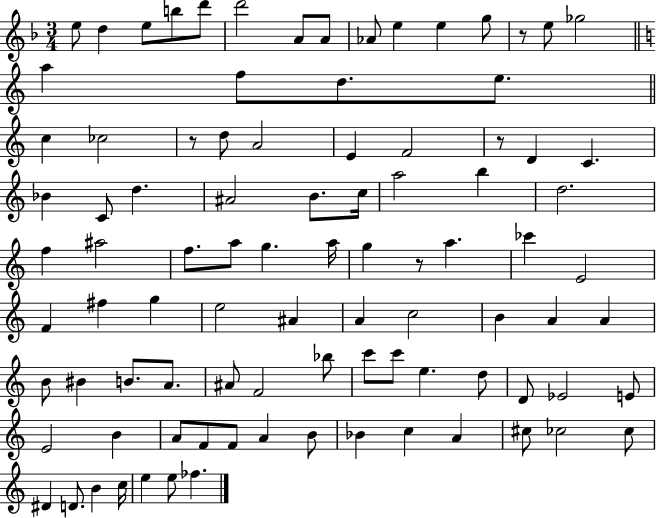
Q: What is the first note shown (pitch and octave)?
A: E5